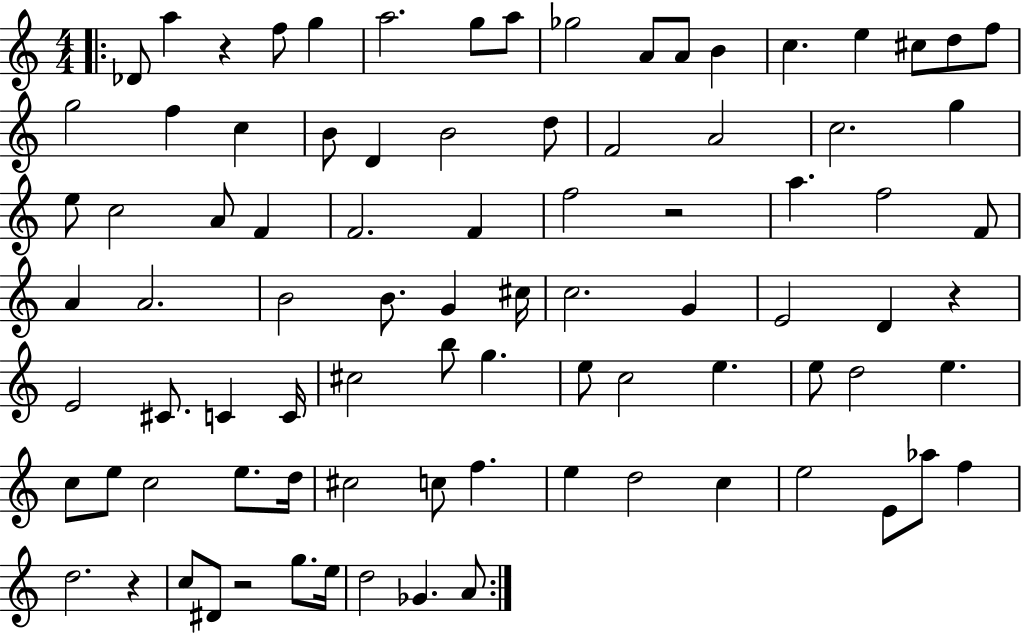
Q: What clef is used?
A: treble